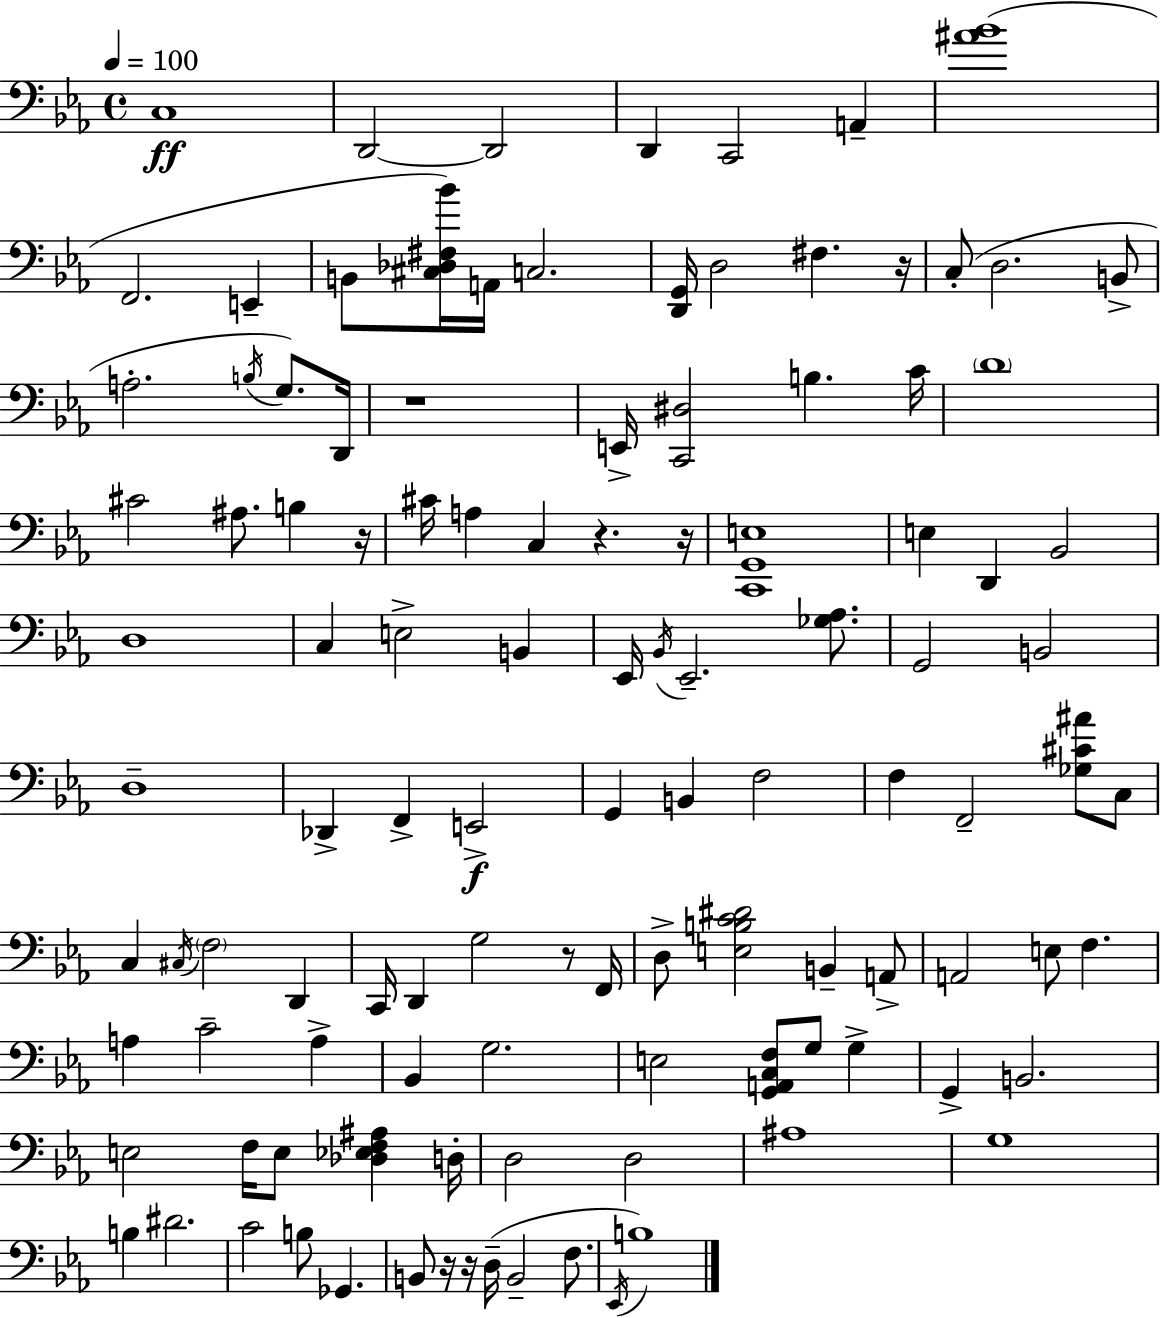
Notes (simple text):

C3/w D2/h D2/h D2/q C2/h A2/q [A#4,Bb4]/w F2/h. E2/q B2/e [C#3,Db3,F#3,Bb4]/s A2/s C3/h. [D2,G2]/s D3/h F#3/q. R/s C3/e D3/h. B2/e A3/h. {B3/s} G3/e. D2/s R/w E2/s [C2,D#3]/h B3/q. C4/s D4/w C#4/h A#3/e. B3/q R/s C#4/s A3/q C3/q R/q. R/s [C2,G2,E3]/w E3/q D2/q Bb2/h D3/w C3/q E3/h B2/q Eb2/s {Bb2/s} Eb2/h. [Gb3,Ab3]/e. G2/h B2/h D3/w Db2/q F2/q E2/h G2/q B2/q F3/h F3/q F2/h [Gb3,C#4,A#4]/e C3/e C3/q {C#3/s} F3/h D2/q C2/s D2/q G3/h R/e F2/s D3/e [E3,B3,C4,D#4]/h B2/q A2/e A2/h E3/e F3/q. A3/q C4/h A3/q Bb2/q G3/h. E3/h [G2,A2,C3,F3]/e G3/e G3/q G2/q B2/h. E3/h F3/s E3/e [Db3,Eb3,F3,A#3]/q D3/s D3/h D3/h A#3/w G3/w B3/q D#4/h. C4/h B3/e Gb2/q. B2/e R/s R/s D3/s B2/h F3/e. {Eb2/s} B3/w